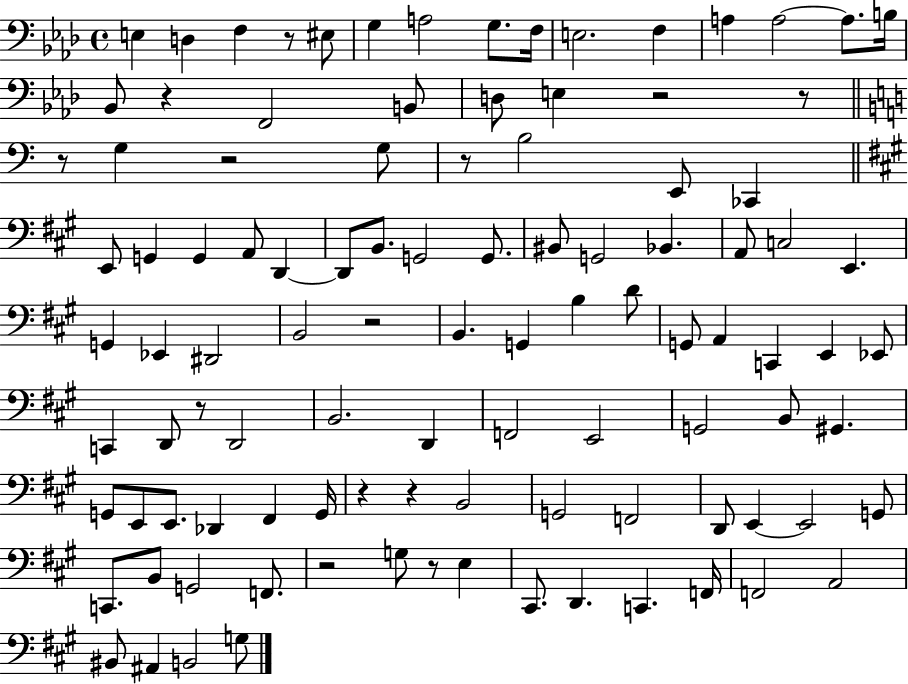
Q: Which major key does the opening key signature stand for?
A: Ab major